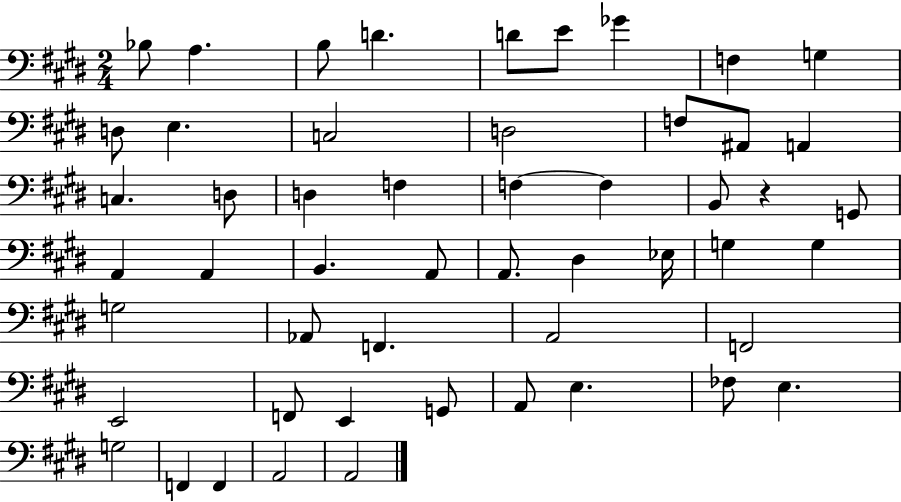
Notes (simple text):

Bb3/e A3/q. B3/e D4/q. D4/e E4/e Gb4/q F3/q G3/q D3/e E3/q. C3/h D3/h F3/e A#2/e A2/q C3/q. D3/e D3/q F3/q F3/q F3/q B2/e R/q G2/e A2/q A2/q B2/q. A2/e A2/e. D#3/q Eb3/s G3/q G3/q G3/h Ab2/e F2/q. A2/h F2/h E2/h F2/e E2/q G2/e A2/e E3/q. Fb3/e E3/q. G3/h F2/q F2/q A2/h A2/h